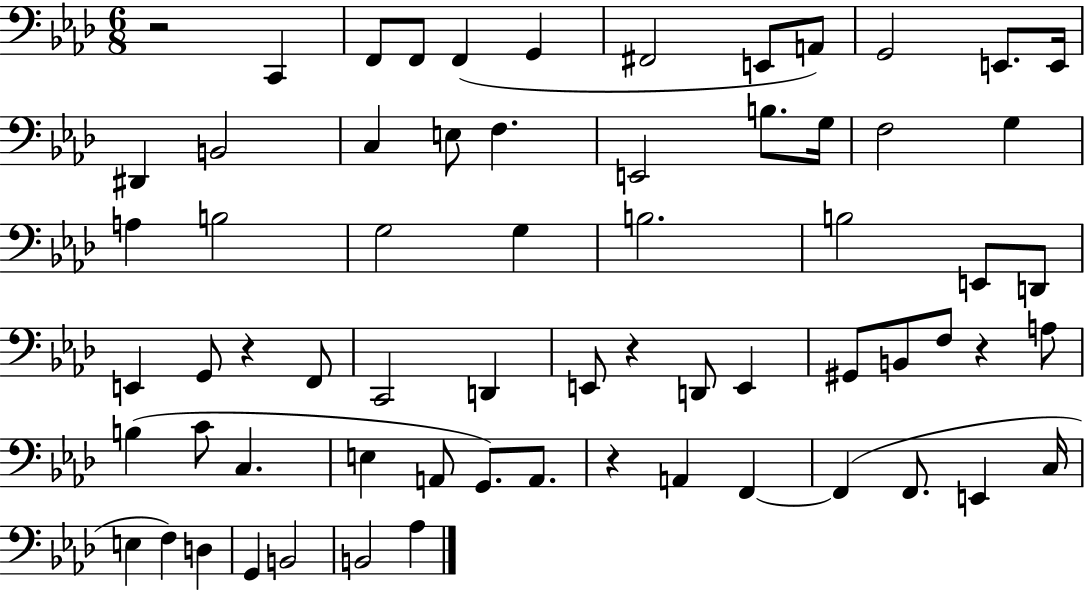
X:1
T:
M:6/8
L:1/8
K:Ab clef=bass
z4 C,,2 | F,, F,, (F,,2 G,,2 | ^F,,4 =E,, =A,,) | G,,4 =E,,3/2 =E,,/2 |
^D,,2 =B,,4 | C,2 =E, F,3 | =E,,4 =B,3/2 G,/2 | F,4 G,2 |
=A,2 =B,4 | G,4 G,2 | =B,6 | =B,4 =E,, =D,, |
=E,,2 G,, z2 F,, | C,,4 =D,,2 | =E,, z2 =D,, =E,,2 | ^G,, =B,, F, z2 =A, |
(=B,2 C C,3 | =E,2 =A,, G,,3/2) =A,,3/2 | z2 =A,,2 F,,2- | (F,,2 F,,3/2 =E,,2 C,/2 |
=E,2 F,2) =D,2 | G,,2 =B,,4 | =B,,4 A,2 |]